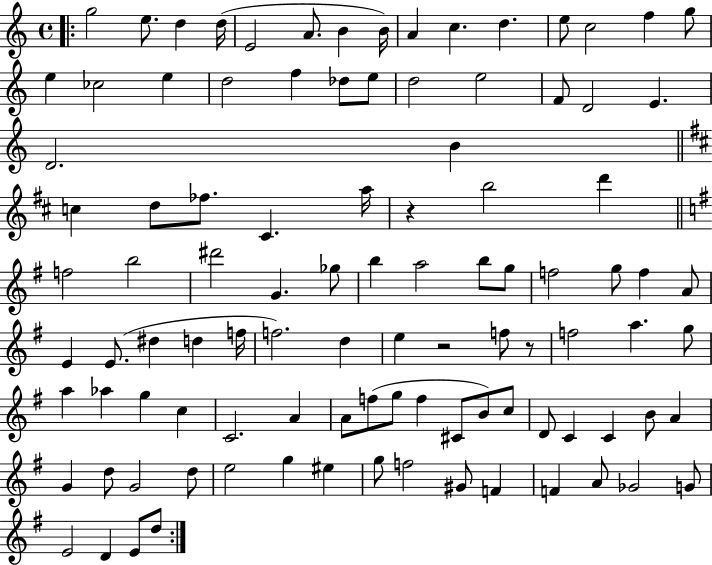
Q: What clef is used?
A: treble